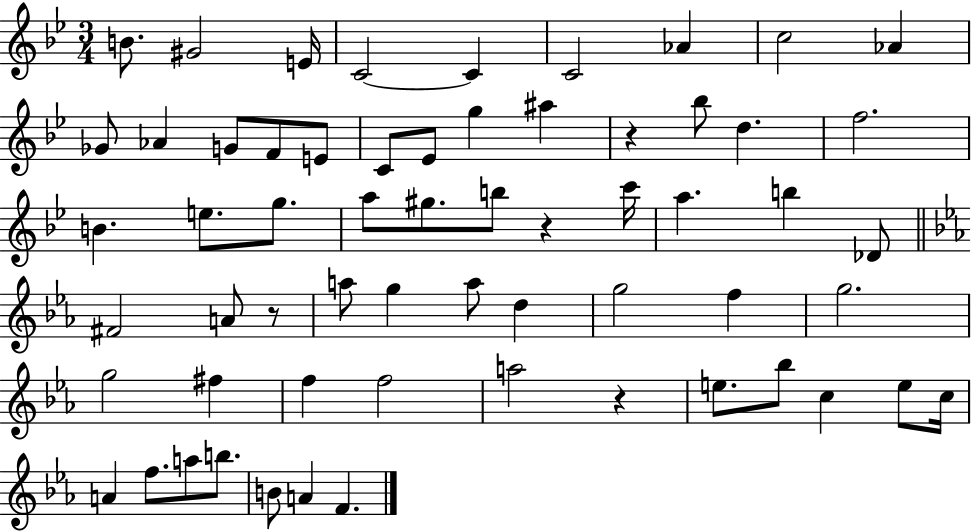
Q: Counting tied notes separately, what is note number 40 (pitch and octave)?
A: G5